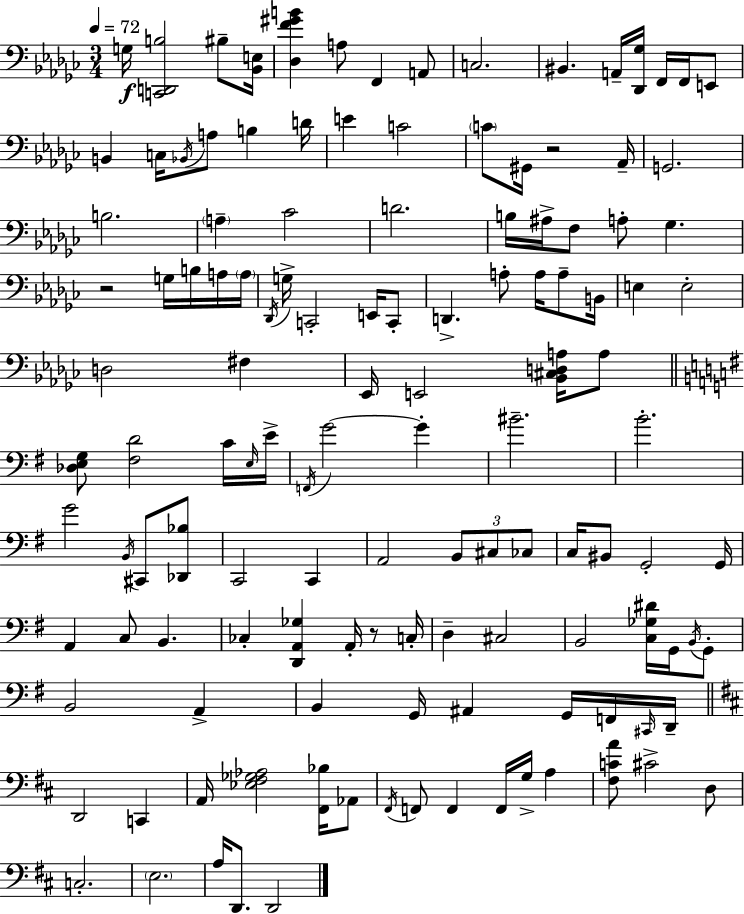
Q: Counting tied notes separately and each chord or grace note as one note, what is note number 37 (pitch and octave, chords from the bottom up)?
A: G3